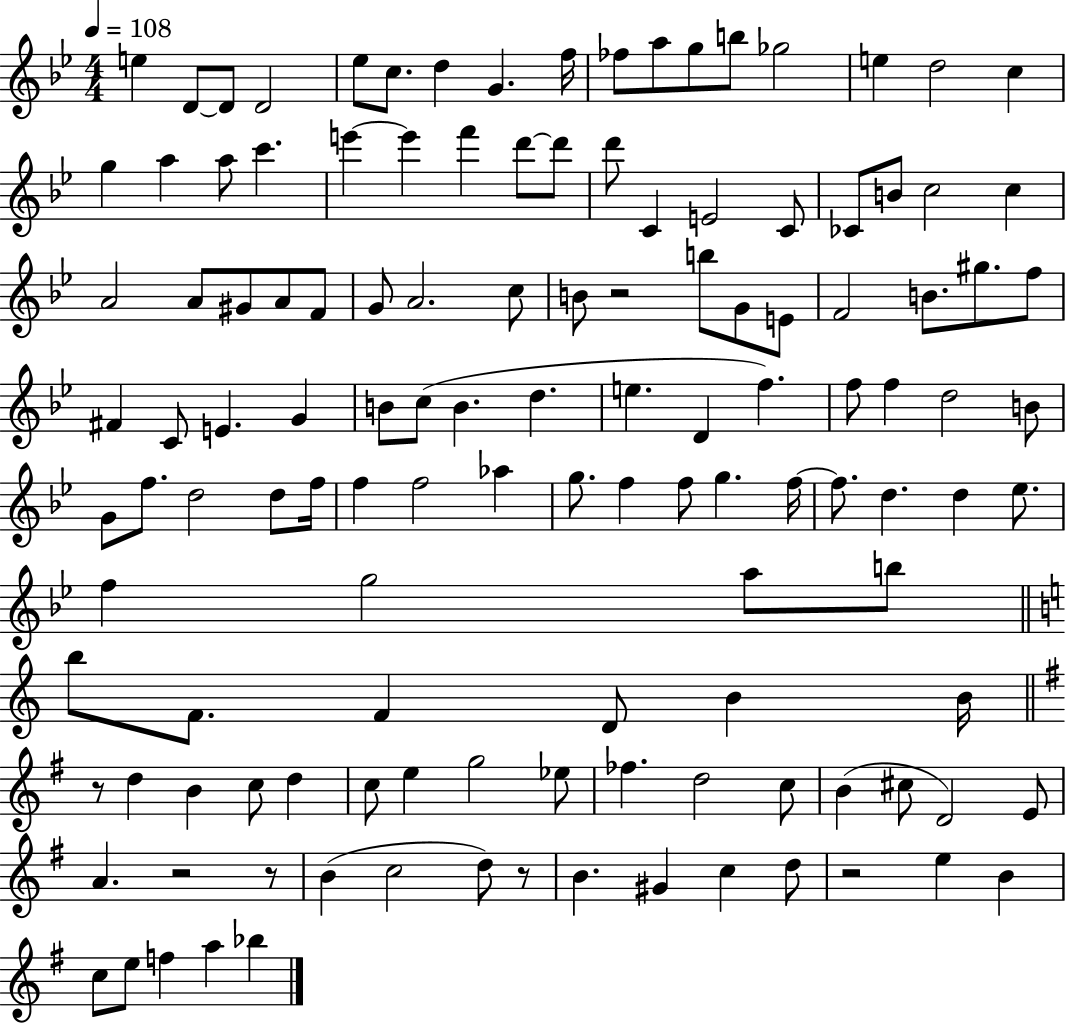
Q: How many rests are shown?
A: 6